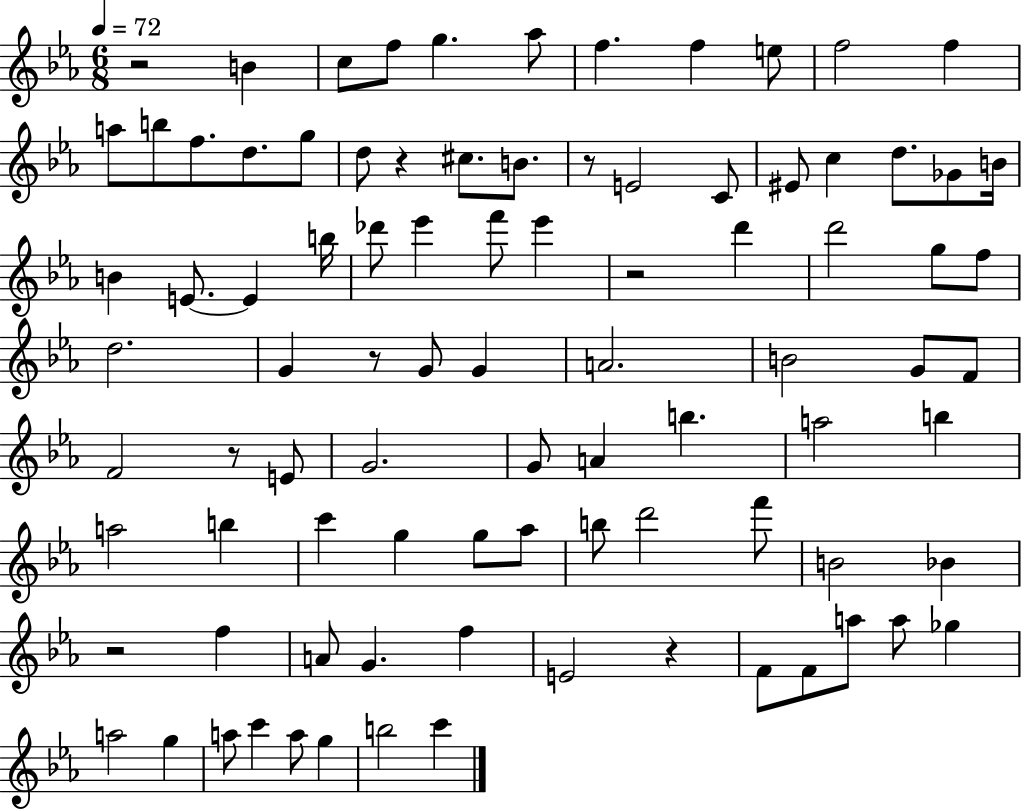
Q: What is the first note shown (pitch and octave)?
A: B4